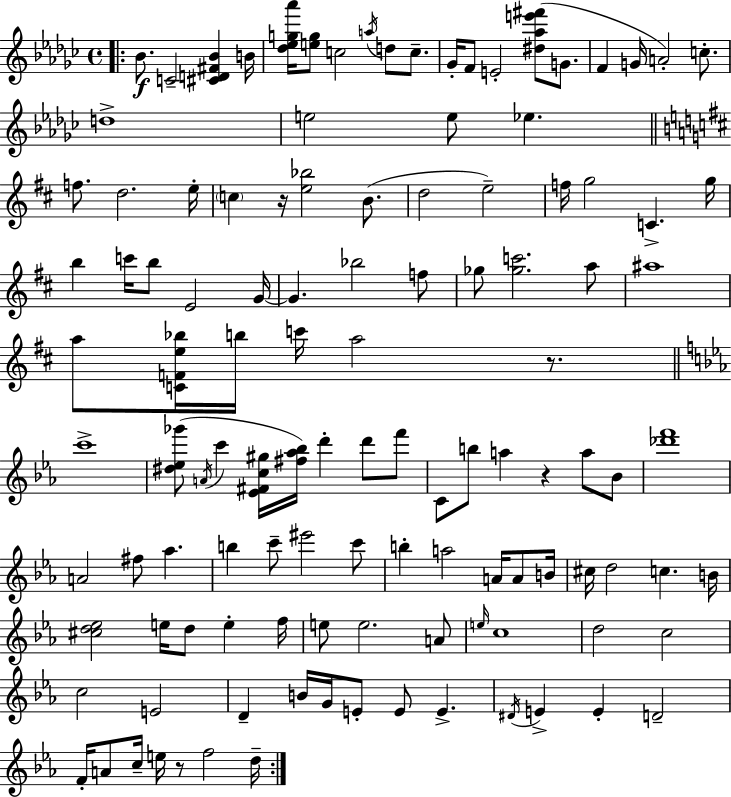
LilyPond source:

{
  \clef treble
  \time 4/4
  \defaultTimeSignature
  \key ees \minor
  \repeat volta 2 { \bar ".|:" bes'8.\f c'2-- <cis' d' fis' bes'>4 b'16 | <des'' ees'' g'' aes'''>16 <e'' g''>8 c''2 \acciaccatura { a''16 } d''8 c''8.-- | ges'16-. f'8 e'2-. <dis'' aes'' e''' fis'''>8( g'8. | f'4 g'16 a'2-.) c''8.-. | \break d''1-> | e''2 e''8 ees''4. | \bar "||" \break \key b \minor f''8. d''2. e''16-. | \parenthesize c''4 r16 <e'' bes''>2 b'8.( | d''2 e''2--) | f''16 g''2 c'4.-> g''16 | \break b''4 c'''16 b''8 e'2 g'16~ | g'4. bes''2 f''8 | ges''8 <ges'' c'''>2. a''8 | ais''1 | \break a''8 <c' f' e'' bes''>16 b''16 c'''16 a''2 r8. | \bar "||" \break \key ees \major c'''1-> | <dis'' ees'' ges'''>8( \acciaccatura { a'16 } c'''4 <ees' fis' c'' gis''>16 <fis'' aes'' bes''>16) d'''4-. d'''8 f'''8 | c'8 b''8 a''4 r4 a''8 bes'8 | <des''' f'''>1 | \break a'2 fis''8 aes''4. | b''4 c'''8-- eis'''2 c'''8 | b''4-. a''2 a'16 a'8 b'16 | cis''16 d''2 c''4. b'16 | \break <cis'' d'' ees''>2 e''16 d''8 e''4-. f''16 | e''8 e''2. a'8 | \grace { e''16 } c''1 | d''2 c''2 | \break c''2 e'2 | d'4-- b'16 g'16 e'8-. e'8 e'4.-> | \acciaccatura { dis'16 } e'4-> e'4-. d'2-- | f'16-. a'8 c''16-- e''16 r8 f''2 d''16-- | \break }
}